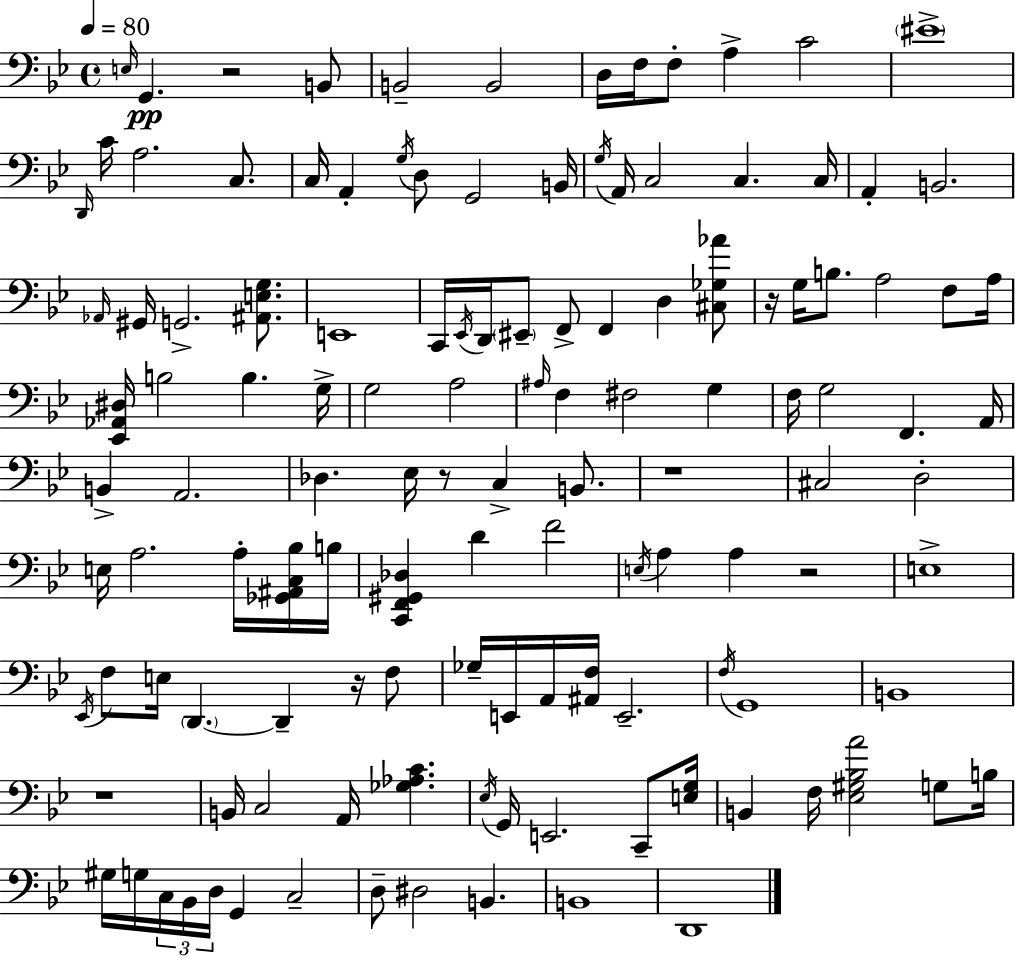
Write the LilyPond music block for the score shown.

{
  \clef bass
  \time 4/4
  \defaultTimeSignature
  \key bes \major
  \tempo 4 = 80
  \grace { e16 }\pp g,4. r2 b,8 | b,2-- b,2 | d16 f16 f8-. a4-> c'2 | \parenthesize eis'1-> | \break \grace { d,16 } c'16 a2. c8. | c16 a,4-. \acciaccatura { g16 } d8 g,2 b,16 | \acciaccatura { g16 } a,16 c2 c4. c16 | a,4-. b,2. | \break \grace { aes,16 } gis,16 g,2.-> <ais, e g>8. | e,1 | c,16 \acciaccatura { ees,16 } d,16 \parenthesize eis,8-- f,8-> f,4 d4 <cis ges aes'>8 | r16 g16 b8. a2 f8 a16 | \break <ees, aes, dis>16 b2 b4. g16-> | g2 a2 | \grace { ais16 } f4 fis2 g4 | f16 g2 f,4. a,16 | \break b,4-> a,2. | des4. ees16 r8 c4-> b,8. | r1 | cis2 d2-. | \break e16 a2. a16-. <ges, ais, c bes>16 b16 | <c, f, gis, des>4 d'4 f'2 | \acciaccatura { e16 } a4 a4 r2 | e1-> | \break \acciaccatura { ees,16 } f8 e16 \parenthesize d,4.~ d,4-- r16 f8 | ges16-- e,16 a,16 <ais, f>16 e,2.-- | \acciaccatura { f16 } g,1 | b,1 | \break r1 | b,16 c2 a,16 <ges aes c'>4. | \acciaccatura { ees16 } g,16 e,2. c,8-- <e g>16 | b,4 f16 <ees gis bes a'>2 g8 b16 | \break gis16 g16 \tuplet 3/2 { c16 bes,16 d16 } g,4 c2-- | d8-- dis2 b,4. | b,1 | d,1 | \break \bar "|."
}